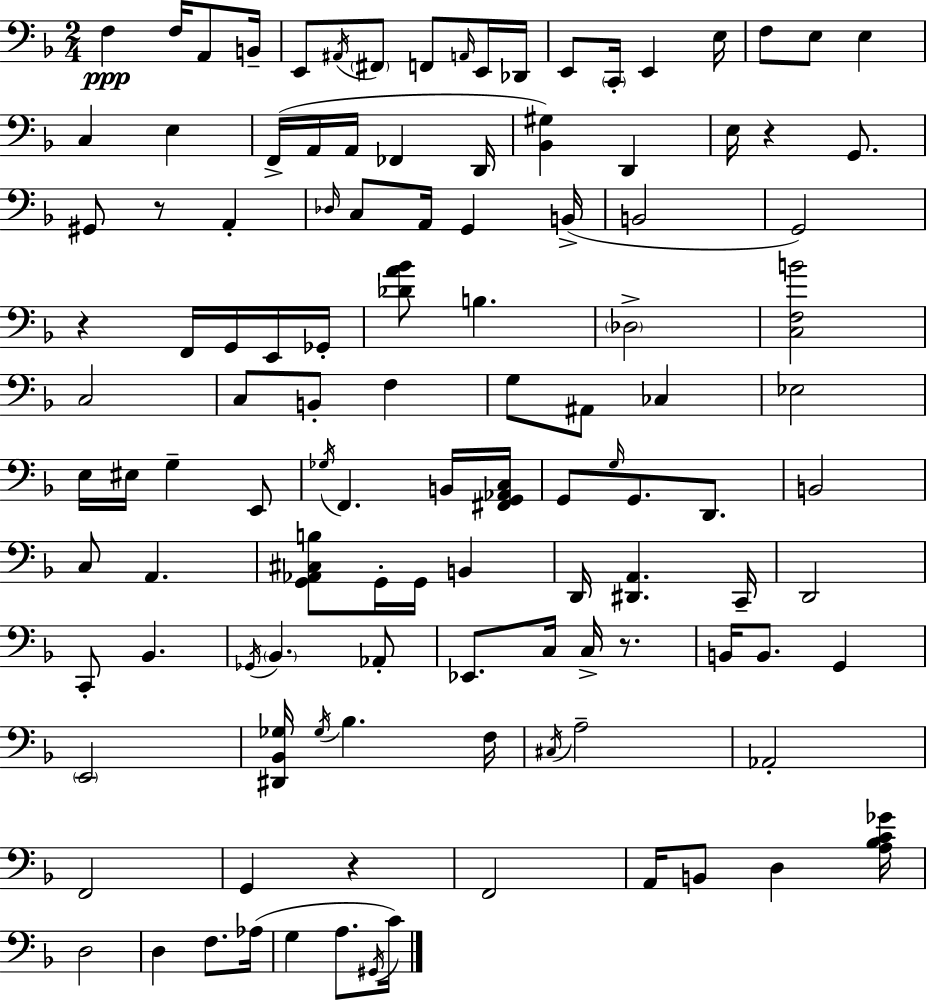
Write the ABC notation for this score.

X:1
T:
M:2/4
L:1/8
K:Dm clef=bass
!ppp!F,2 F,/2 A,, !tenuto!=B,,/2 | E,, {/^A,,/2} ^F,, =F,, {=A,,/2} E,,/2 _D,,/2 | E,, .C,,/2 E,,2 E,/2 | F, E, E,2 |
C,2 E,2 | (!accent!F,,/2 A,,/2 A,,/2 _F,,2 D,,/2 | [B,,^G,]2) D,,2 | E,/2 z2 G,,3/2 |
^G,, z .A,,2 | {_D,/2} C, A,,/2 G,,2 (!accent!=B,,/2 | =B,,4 | G,,4) |
z2 F,,/2 G,,/2 E,,/2 ._G,,/2 | [_DAB] =B,3 | !accent!_D,4 | [C,F,=B]4 |
C,4 | C, .=B,, F,2 | G, ^A,, _C,2 | _E,4 |
E,/2 ^E,/2 !tenuto!G,2 =E,, | {/_G,/2} F,,3 =B,,/2 [^F,,=G,,_A,,C,]/2 | G,, {G,/2} G,,3/2 D,,3/2 | =B,,4 |
C, A,,3 | [G,,_A,,^C,=B,] .G,,/2 G,,/2 =B,,2 | D,,/2 [^D,,A,,]3 !tenuto!C,,/2 | D,,4 |
.C,, B,,3 | {/_G,,/2} B,,3 ._A,, | _E,,3/2 C,/2 !accent!C,/2 z3/2 | =B,,/2 =B,,3/2 G,,2 |
E,,4 | [^D,,B,,_G,]/2 {/_G,/2} B,3 F,/2 | {/^C,/2} !tenuto!A,4 | ._A,,4 |
F,,4 | G,,2 z2 | F,,4 | A,,/2 =B,, D,2 [A,_B,C_G]/2 |
D,4 | D,2 F,3/2 (_A,/2 | G,2 A,3/2 {/^G,,/2} C/2) |]